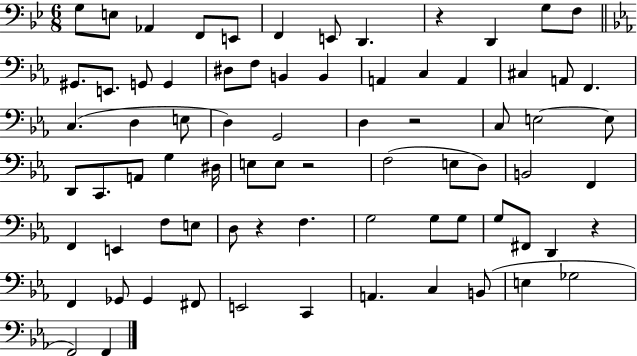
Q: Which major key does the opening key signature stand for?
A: Bb major